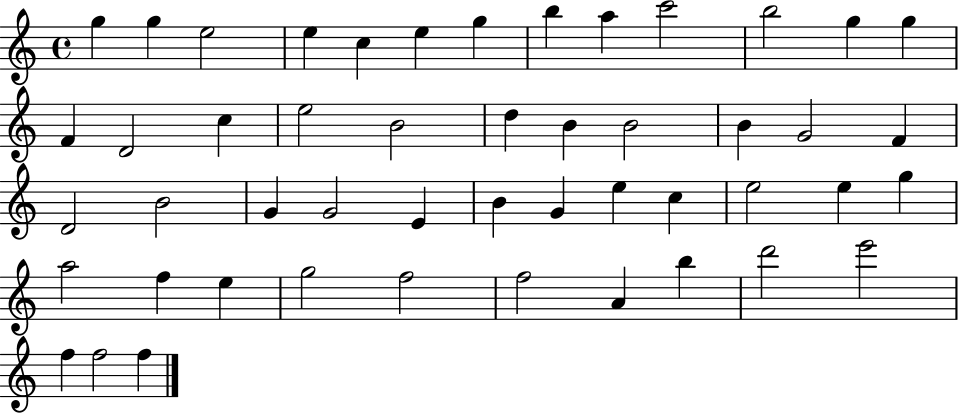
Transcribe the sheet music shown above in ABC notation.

X:1
T:
M:C
L:1/8
K:C
g2 g2 e4 | e2 c2 e2 g2 | b2 a2 c'4 | b4 g2 g2 |
F2 D4 c2 | e4 B4 | d2 B2 B4 | B2 G4 F2 |
D4 B4 | G2 G4 E2 | B2 G2 e2 c2 | e4 e2 g2 |
a4 f2 e2 | g4 f4 | f4 A2 b2 | d'4 e'4 |
f2 f4 f2 |]